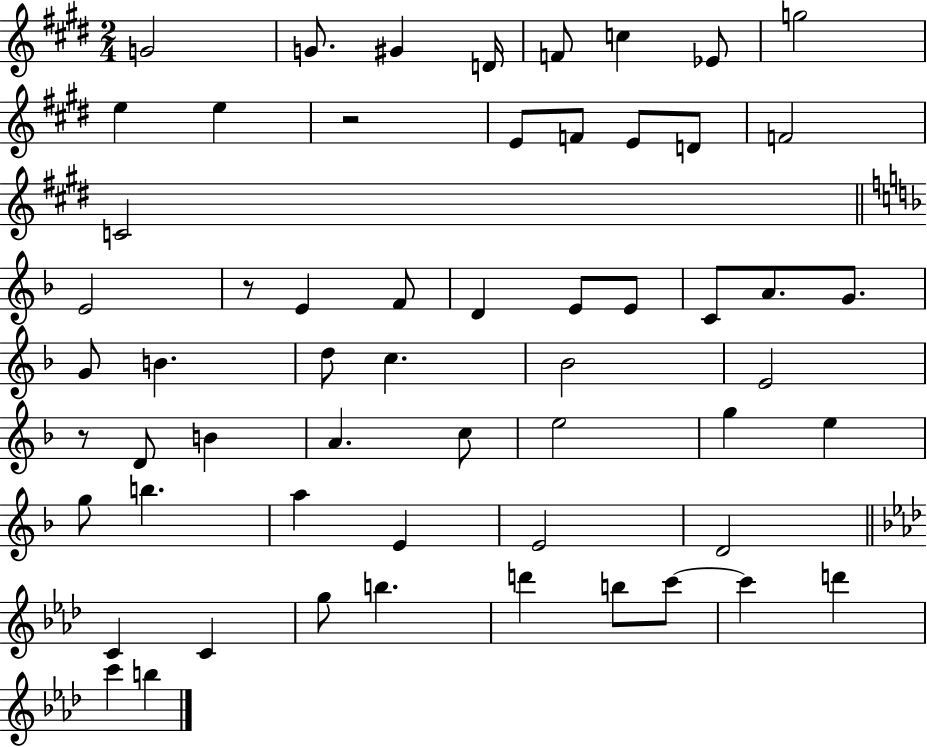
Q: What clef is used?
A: treble